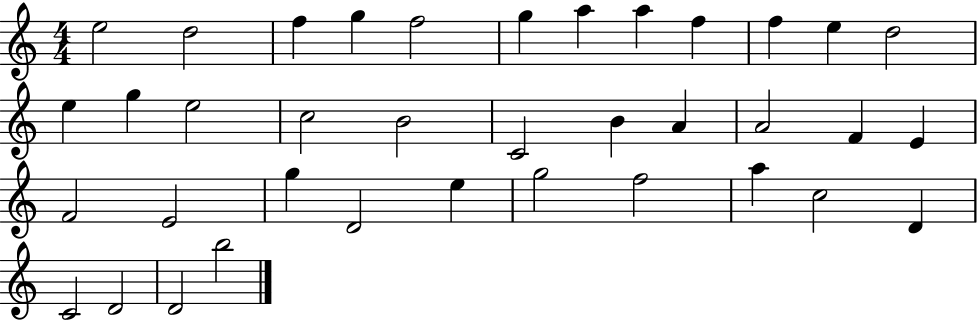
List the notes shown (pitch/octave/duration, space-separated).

E5/h D5/h F5/q G5/q F5/h G5/q A5/q A5/q F5/q F5/q E5/q D5/h E5/q G5/q E5/h C5/h B4/h C4/h B4/q A4/q A4/h F4/q E4/q F4/h E4/h G5/q D4/h E5/q G5/h F5/h A5/q C5/h D4/q C4/h D4/h D4/h B5/h